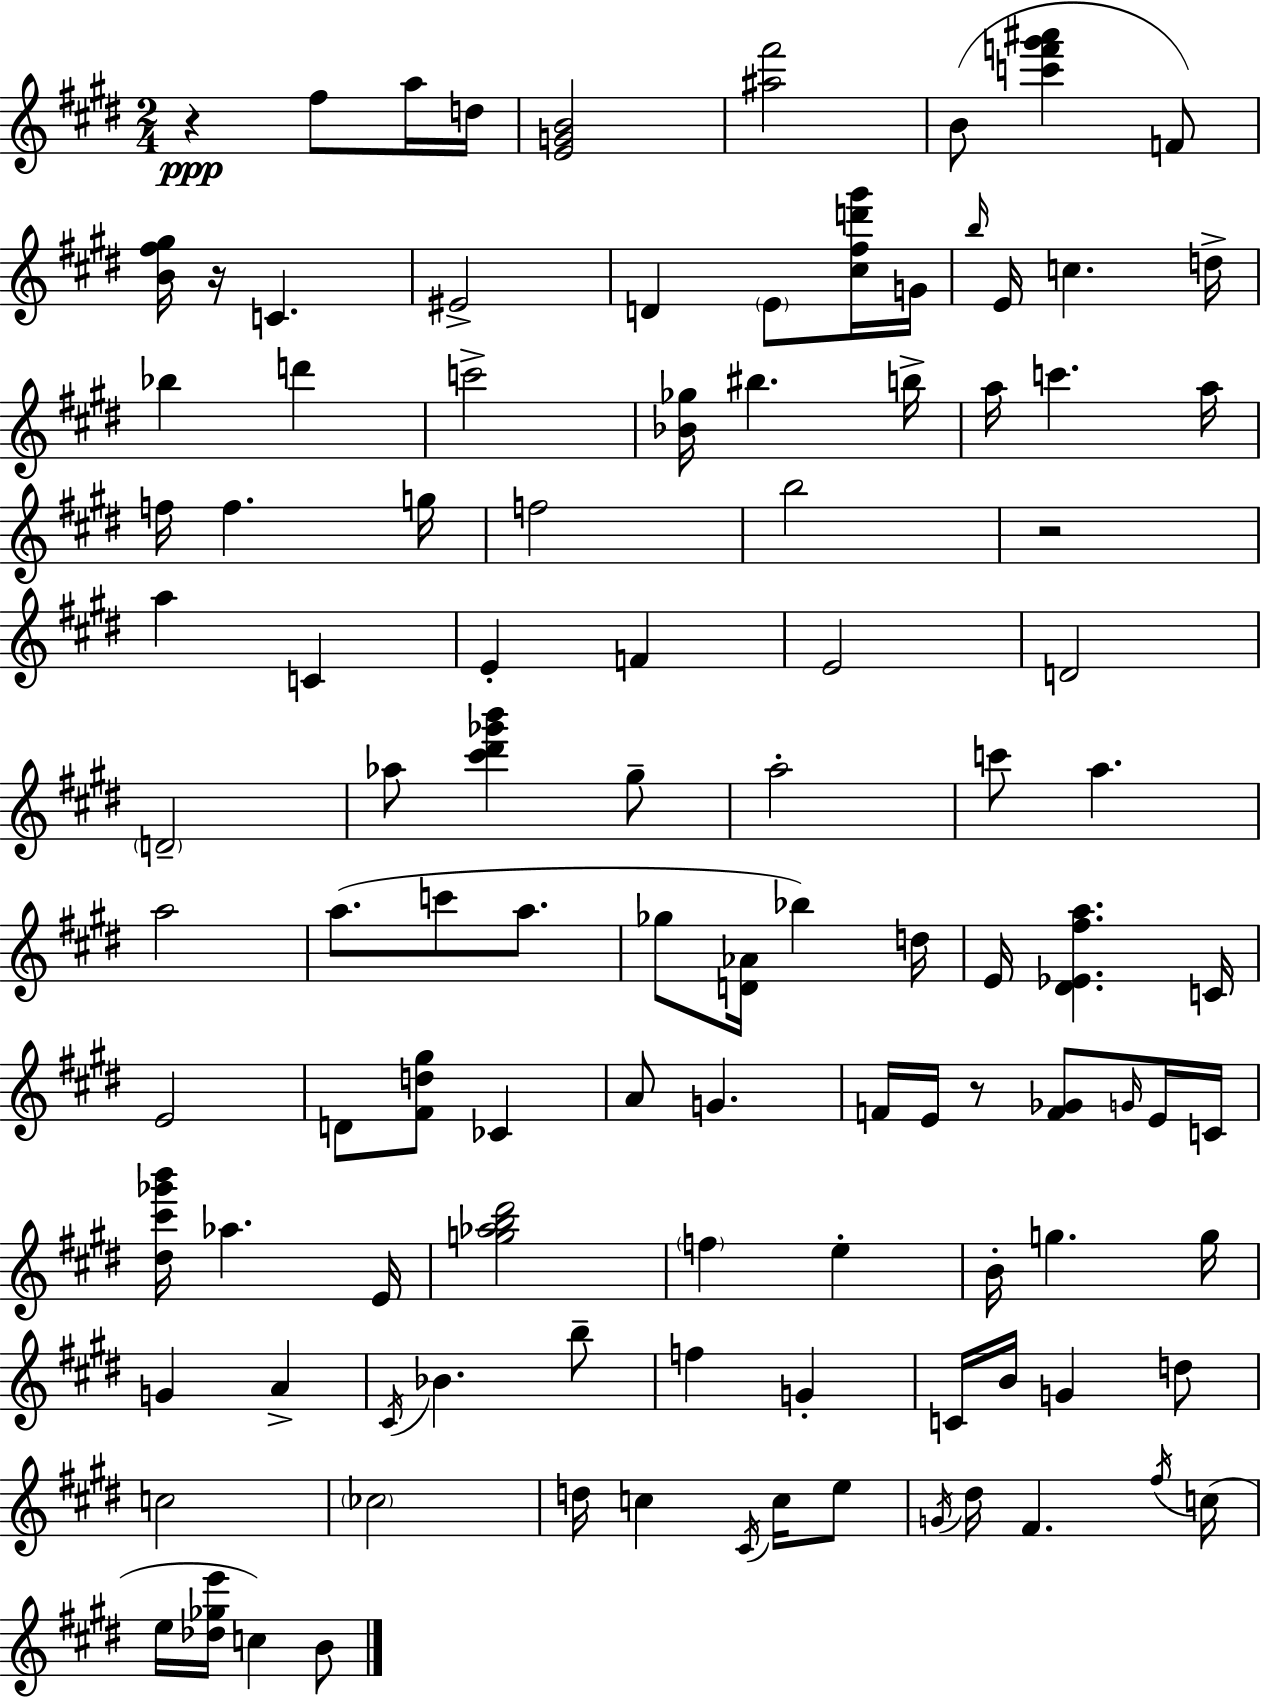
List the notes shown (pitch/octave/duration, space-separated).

R/q F#5/e A5/s D5/s [E4,G4,B4]/h [A#5,F#6]/h B4/e [C6,F6,G#6,A#6]/q F4/e [B4,F#5,G#5]/s R/s C4/q. E#4/h D4/q E4/e [C#5,F#5,D6,G#6]/s G4/s {B5/s} E4/s C5/q. D5/s Bb5/q D6/q C6/h [Bb4,Gb5]/s B#5/q. B5/s A5/s C6/q. A5/s F5/s F5/q. G5/s F5/h B5/h R/h A5/q C4/q E4/q F4/q E4/h D4/h D4/h Ab5/e [C#6,D#6,Gb6,B6]/q G#5/e A5/h C6/e A5/q. A5/h A5/e. C6/e A5/e. Gb5/e [D4,Ab4]/s Bb5/q D5/s E4/s [D#4,Eb4,F#5,A5]/q. C4/s E4/h D4/e [F#4,D5,G#5]/e Cb4/q A4/e G4/q. F4/s E4/s R/e [F4,Gb4]/e {G4/s} E4/s C4/s [D#5,C#6,Gb6,B6]/s Ab5/q. E4/s [G5,Ab5,B5,D#6]/h F5/q E5/q B4/s G5/q. G5/s G4/q A4/q {C#4/s} Bb4/q. B5/e F5/q G4/q C4/s B4/s G4/q D5/e C5/h Cb5/h D5/s C5/q {C#4/s} C5/s E5/e {G4/s} D#5/s F#4/q. {F#5/s} C5/s E5/s [Db5,Gb5,E6]/s C5/q B4/e